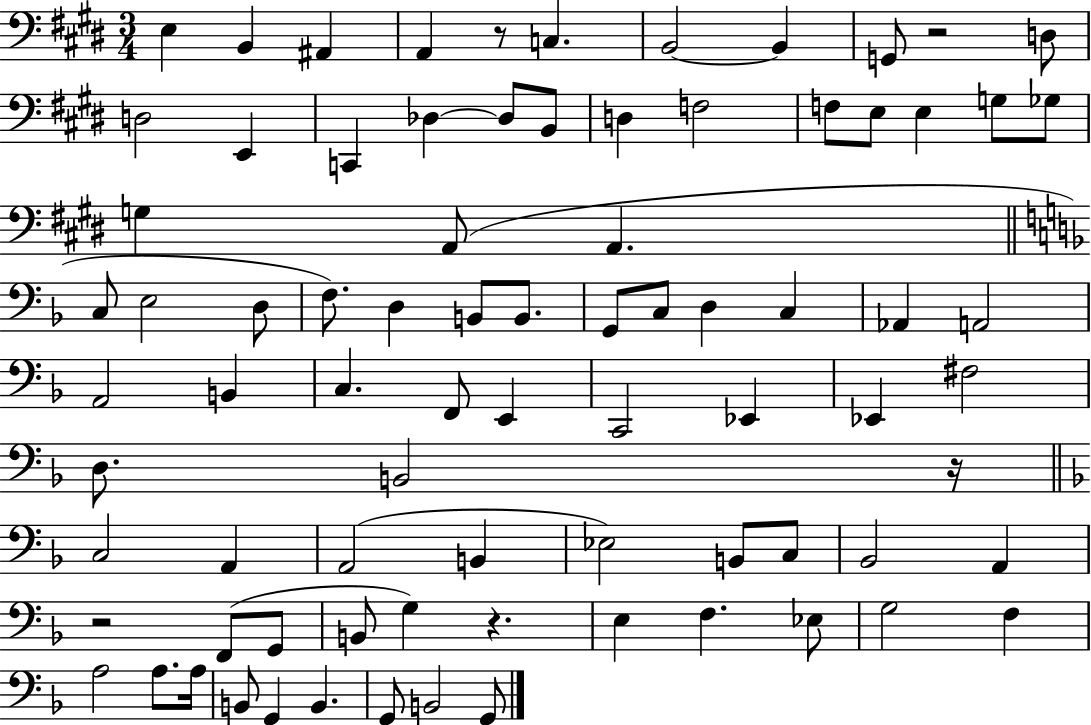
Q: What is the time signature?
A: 3/4